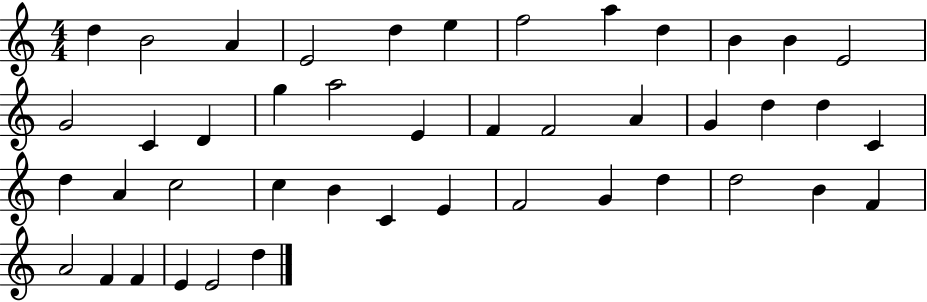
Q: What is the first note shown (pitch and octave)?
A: D5